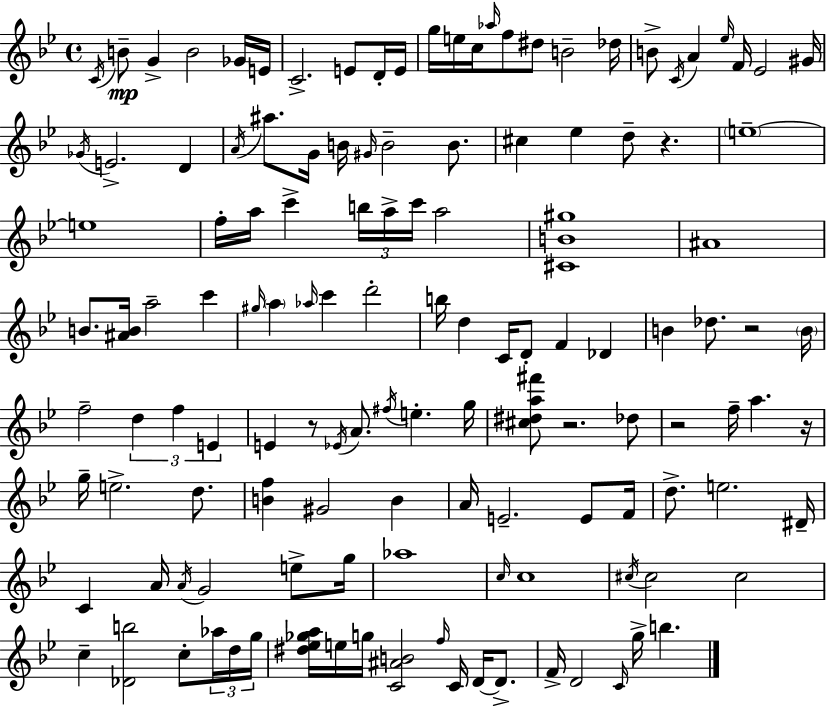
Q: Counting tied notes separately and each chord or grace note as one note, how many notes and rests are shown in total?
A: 131